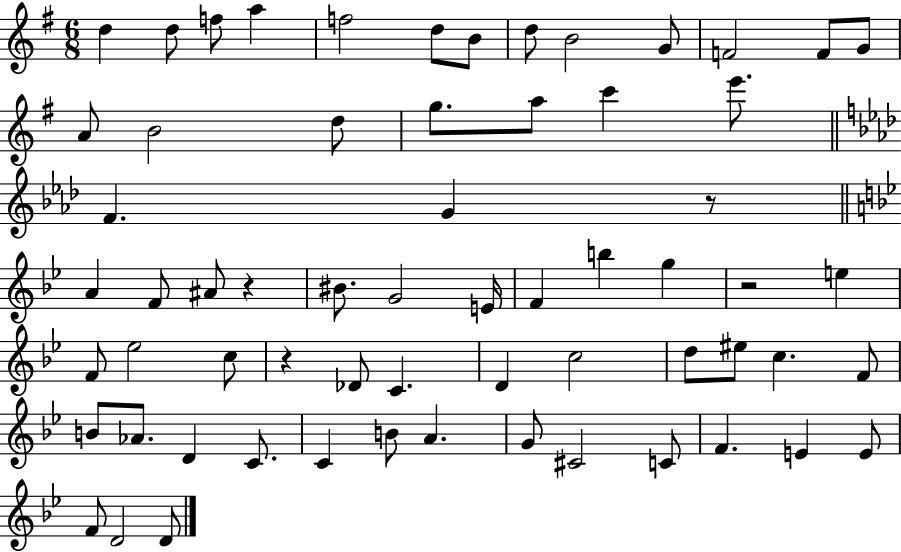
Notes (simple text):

D5/q D5/e F5/e A5/q F5/h D5/e B4/e D5/e B4/h G4/e F4/h F4/e G4/e A4/e B4/h D5/e G5/e. A5/e C6/q E6/e. F4/q. G4/q R/e A4/q F4/e A#4/e R/q B#4/e. G4/h E4/s F4/q B5/q G5/q R/h E5/q F4/e Eb5/h C5/e R/q Db4/e C4/q. D4/q C5/h D5/e E#5/e C5/q. F4/e B4/e Ab4/e. D4/q C4/e. C4/q B4/e A4/q. G4/e C#4/h C4/e F4/q. E4/q E4/e F4/e D4/h D4/e